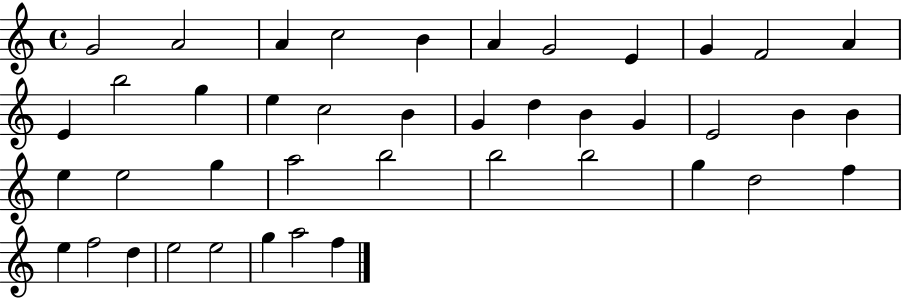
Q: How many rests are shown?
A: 0